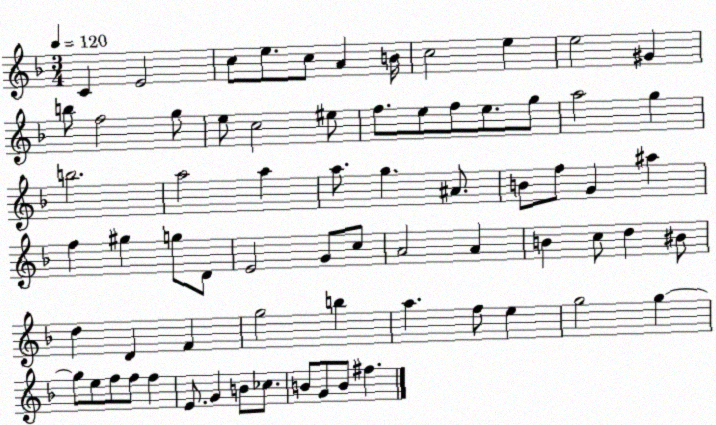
X:1
T:
M:3/4
L:1/8
Q:1/4=120
K:F
C2 E4 | c e3/2 c A2 =B/2 | c4 e2 | e4 ^G2 |
=b f4 g | e c4 ^e | f3/2 e f e3/2 g | a4 g2 |
=b6 | a4 a2 | a3/2 g3 ^A3/2 | =B f G2 ^a2 |
f2 ^g2 =g D | E4 G c | A4 A2 | =B2 c d2 ^B |
d2 D2 F2 | g4 =b2 | a3 f e2 | g4 g2- |
g e f f f2 | E3/2 G2 =B _c3/2 | =B G =B ^f3 |]